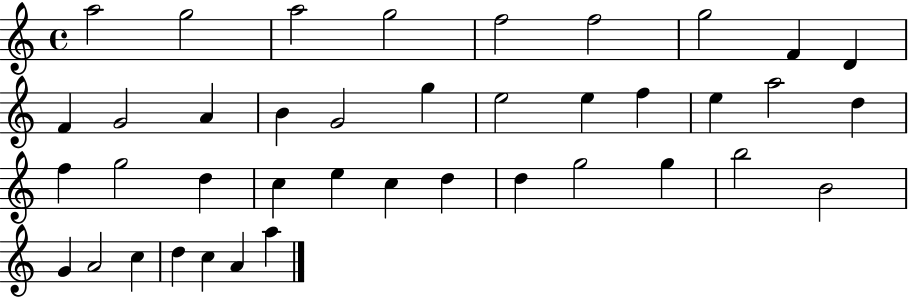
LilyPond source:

{
  \clef treble
  \time 4/4
  \defaultTimeSignature
  \key c \major
  a''2 g''2 | a''2 g''2 | f''2 f''2 | g''2 f'4 d'4 | \break f'4 g'2 a'4 | b'4 g'2 g''4 | e''2 e''4 f''4 | e''4 a''2 d''4 | \break f''4 g''2 d''4 | c''4 e''4 c''4 d''4 | d''4 g''2 g''4 | b''2 b'2 | \break g'4 a'2 c''4 | d''4 c''4 a'4 a''4 | \bar "|."
}